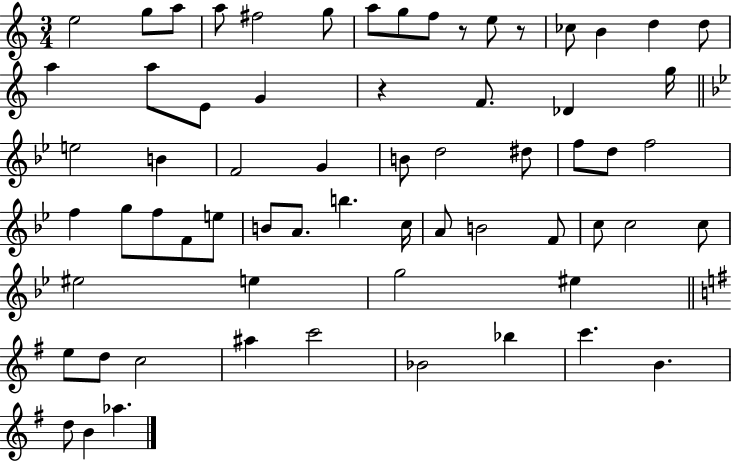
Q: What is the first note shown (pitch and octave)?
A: E5